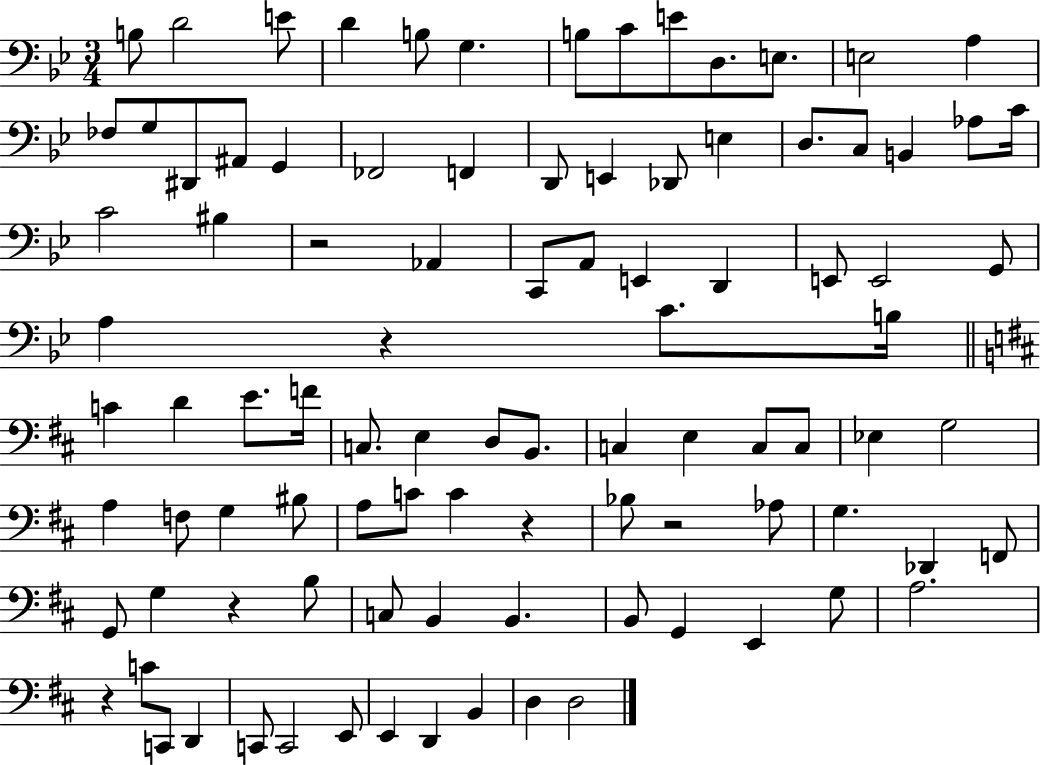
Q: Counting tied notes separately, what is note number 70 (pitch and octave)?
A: G3